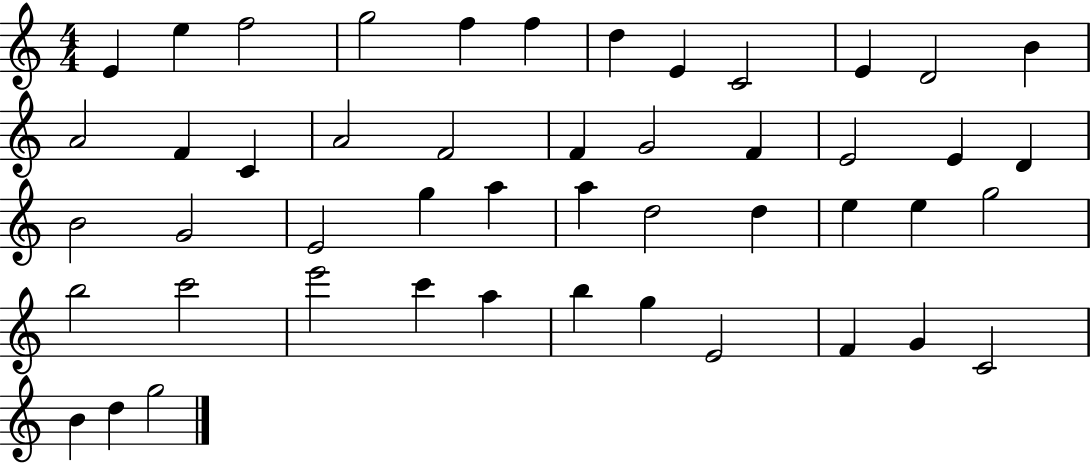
{
  \clef treble
  \numericTimeSignature
  \time 4/4
  \key c \major
  e'4 e''4 f''2 | g''2 f''4 f''4 | d''4 e'4 c'2 | e'4 d'2 b'4 | \break a'2 f'4 c'4 | a'2 f'2 | f'4 g'2 f'4 | e'2 e'4 d'4 | \break b'2 g'2 | e'2 g''4 a''4 | a''4 d''2 d''4 | e''4 e''4 g''2 | \break b''2 c'''2 | e'''2 c'''4 a''4 | b''4 g''4 e'2 | f'4 g'4 c'2 | \break b'4 d''4 g''2 | \bar "|."
}